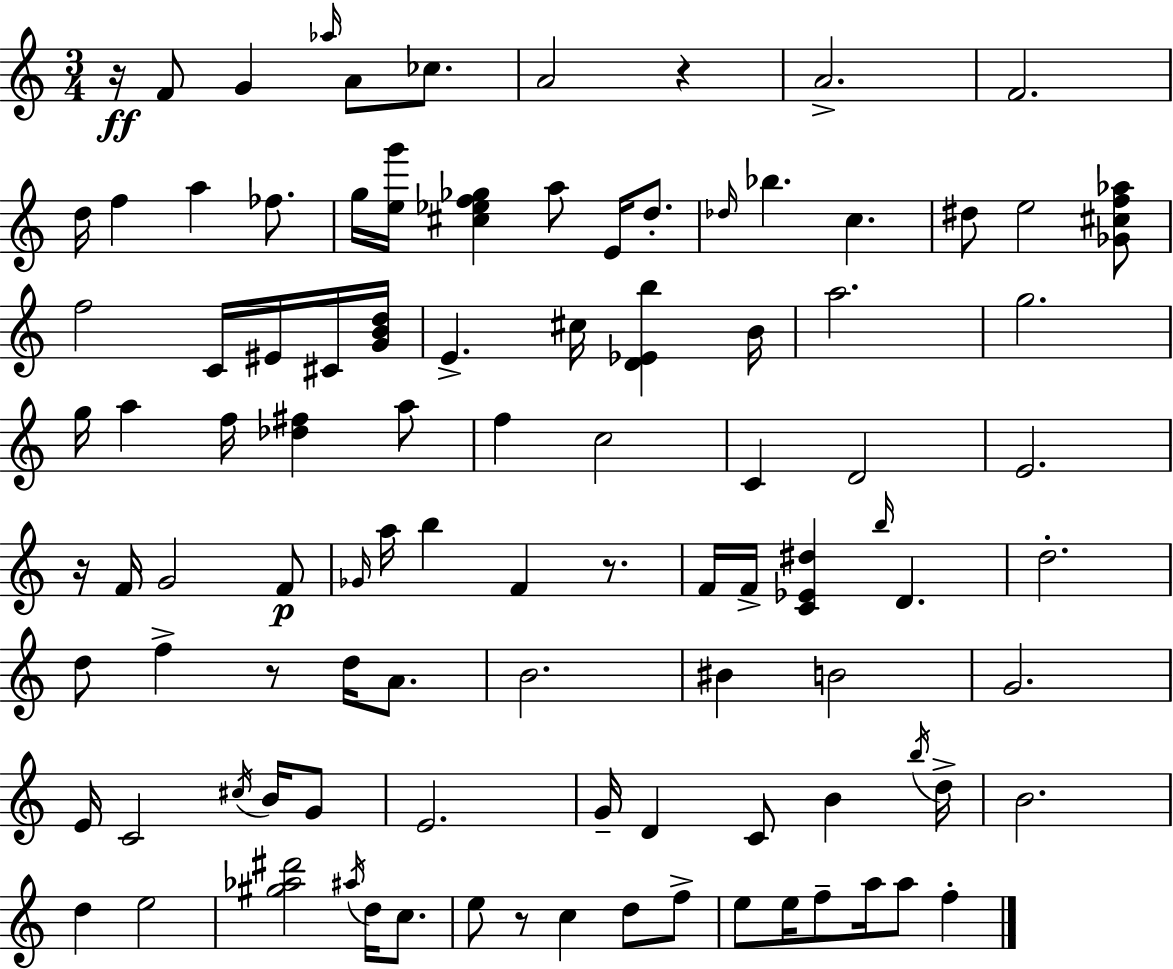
{
  \clef treble
  \numericTimeSignature
  \time 3/4
  \key c \major
  r16\ff f'8 g'4 \grace { aes''16 } a'8 ces''8. | a'2 r4 | a'2.-> | f'2. | \break d''16 f''4 a''4 fes''8. | g''16 <e'' g'''>16 <cis'' ees'' f'' ges''>4 a''8 e'16 d''8.-. | \grace { des''16 } bes''4. c''4. | dis''8 e''2 <ges' cis'' f'' aes''>8 | \break f''2 c'16 eis'16 cis'16 <g' b' d''>16 | e'4.-> cis''16 <d' ees' b''>4 b'16 | a''2. | g''2. | \break g''16 a''4 f''16 <des'' fis''>4 a''8 | f''4 c''2 | c'4 d'2 | e'2. | \break r16 f'16 g'2 f'8\p | \grace { ges'16 } a''16 b''4 f'4 r8. | f'16 f'16-> <c' ees' dis''>4 \grace { b''16 } d'4. | d''2.-. | \break d''8 f''4-> r8 d''16 a'8. | b'2. | bis'4 b'2 | g'2. | \break e'16 c'2 \acciaccatura { cis''16 } b'16 g'8 | e'2. | g'16-- d'4 c'8 b'4 \acciaccatura { b''16 } d''16-> | b'2. | \break d''4 e''2 | <gis'' aes'' dis'''>2 \acciaccatura { ais''16 } d''16 c''8. | e''8 r8 c''4 d''8 f''8-> | e''8 e''16 f''8-- a''16 a''8 f''4-. | \break \bar "|."
}